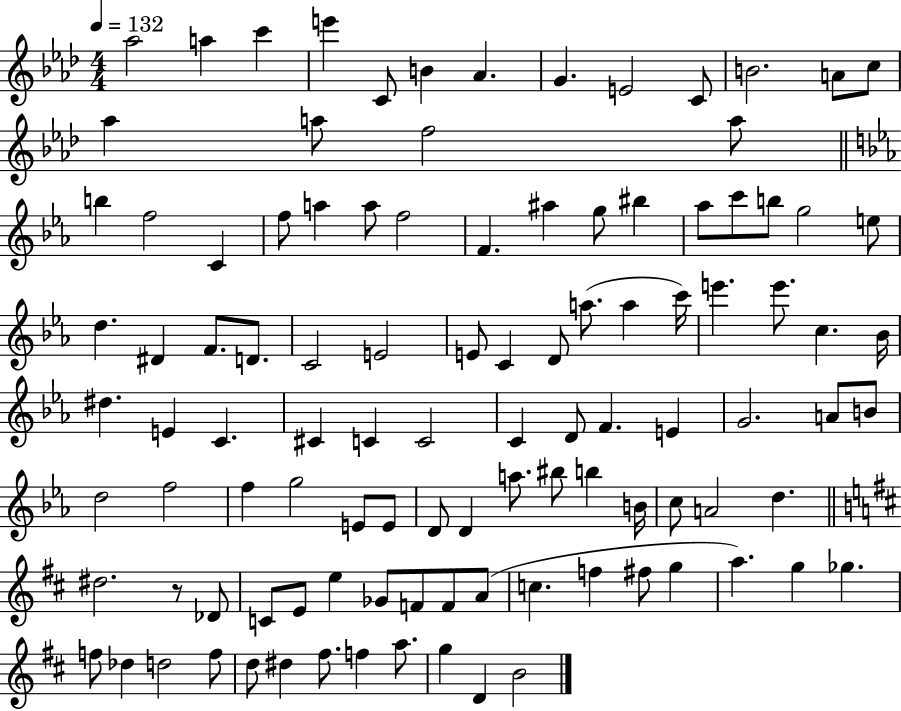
{
  \clef treble
  \numericTimeSignature
  \time 4/4
  \key aes \major
  \tempo 4 = 132
  aes''2 a''4 c'''4 | e'''4 c'8 b'4 aes'4. | g'4. e'2 c'8 | b'2. a'8 c''8 | \break aes''4 a''8 f''2 a''8 | \bar "||" \break \key ees \major b''4 f''2 c'4 | f''8 a''4 a''8 f''2 | f'4. ais''4 g''8 bis''4 | aes''8 c'''8 b''8 g''2 e''8 | \break d''4. dis'4 f'8. d'8. | c'2 e'2 | e'8 c'4 d'8 a''8.( a''4 c'''16) | e'''4. e'''8. c''4. bes'16 | \break dis''4. e'4 c'4. | cis'4 c'4 c'2 | c'4 d'8 f'4. e'4 | g'2. a'8 b'8 | \break d''2 f''2 | f''4 g''2 e'8 e'8 | d'8 d'4 a''8. bis''8 b''4 b'16 | c''8 a'2 d''4. | \break \bar "||" \break \key d \major dis''2. r8 des'8 | c'8 e'8 e''4 ges'8 f'8 f'8 a'8( | c''4. f''4 fis''8 g''4 | a''4.) g''4 ges''4. | \break f''8 des''4 d''2 f''8 | d''8 dis''4 fis''8. f''4 a''8. | g''4 d'4 b'2 | \bar "|."
}